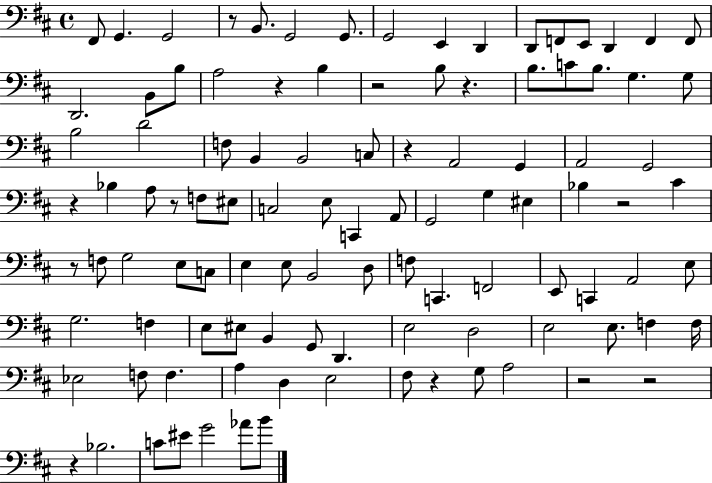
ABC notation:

X:1
T:
M:C
L:1/8
K:D clef=bass
F,, G,,3 G,,4 | z B,,3/2 G,,4 G,,3/2 | G,,4 E,,2 D,,2 | D,, =F,, E,, D,,2 =F,,2 =F,, |
D,,6 B,, B, | A,4 z2 B,2 | z4 B, z3 | B,3/2 =C B,3/2 G,3 G, |
B,4 D4 | =F, B,,2 B,,4 =C, | z2 A,,4 G,,2 | A,,4 G,,4 |
z2 _B,2 A, z =F, ^E, | =C,4 E, =C,,2 A,, | G,,4 G,2 ^E,2 | _B,2 z4 C2 |
z =F, G,4 E, =C, | E,2 E, B,,4 D, | =F, =C,,3 =F,,4 | E,, =C,,2 A,,4 E, |
G,6 =F,2 | E, ^E, B,,2 G,, D,,3 | E,4 D,4 | E,4 E,3/2 =F,2 =F,/2 |
_E,4 =F, =F,3 | A,2 D,2 E,4 | F, z2 G, A,4 | z4 z4 |
z2 _B,6 | =C ^E G4 _A B |]